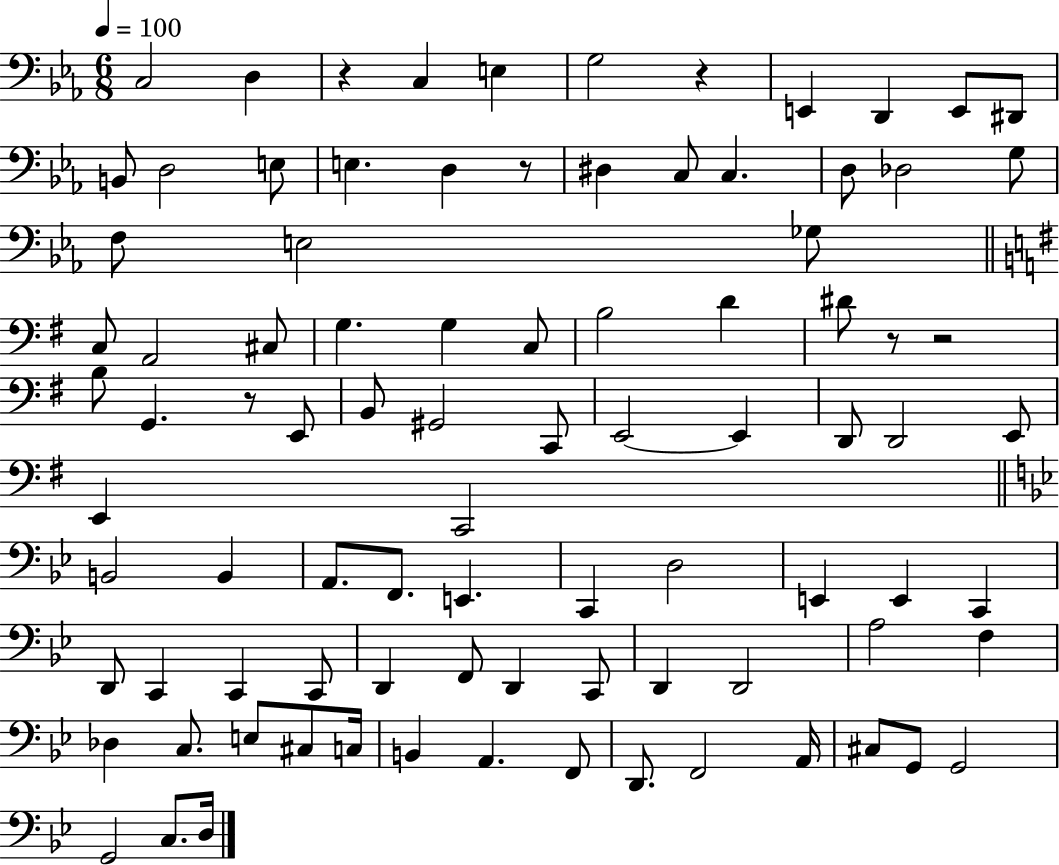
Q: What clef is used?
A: bass